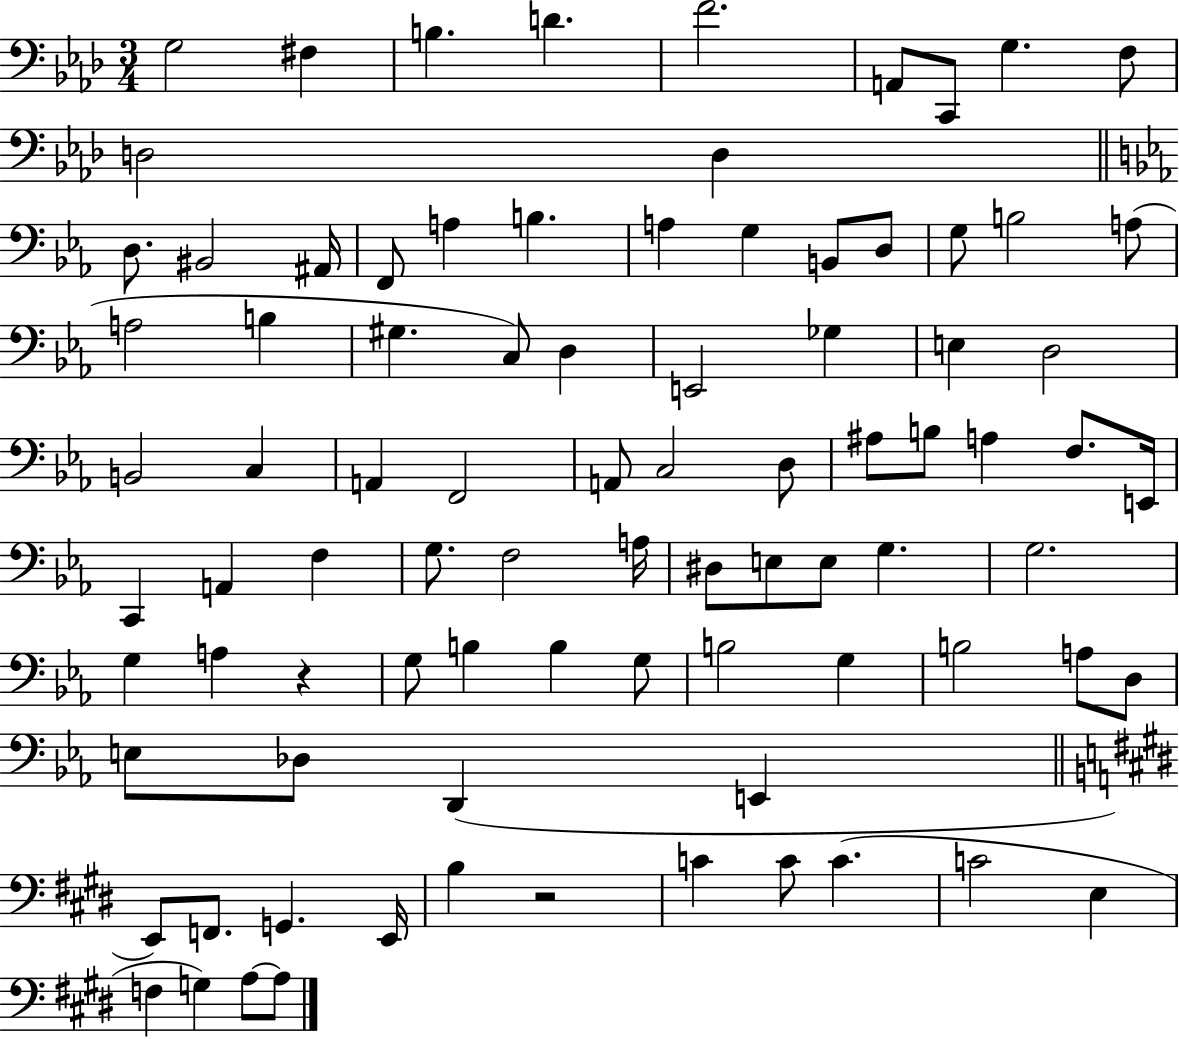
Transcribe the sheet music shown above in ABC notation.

X:1
T:
M:3/4
L:1/8
K:Ab clef=bass
G,4 ^F,2 | =B,3 =D3 | F6 | =A,, C,, G,3 F, |
=D,4 =D,2 ||
K:Eb clef=bass
D,3/2 ^B,,4 ^A,,/2 | F,, =A,2 =B,3 | =A,2 G,2 =B,, D, | G, =B,4 (=A, |
=A,4 =B,2 | ^G,3 C,) D,2 | =E,,4 _G,2 | =E,2 D,4 |
=B,,4 C,2 | =A,,2 F,,4 | =A,, C,4 D, | ^A, =B, =A,2 F,3/2 =E,,/2 |
C,,2 =A,,2 F,2 | G,3/2 F,4 =A,/2 | ^D, =E, =E, G,3 | G,6 |
G,2 =A,2 z2 | G, =B,2 =B,2 G, | =B,4 G,2 | =B,4 =A, D, |
=E, _D, (=D,,2 =E,,2 ||
K:E clef=bass
E,,) =F,,3/2 =G,,3 E,,/2 | B,2 z4 | =C2 =C (=C3 | =C4 E,2 |
=F,2 =G,2) A,- A, |]